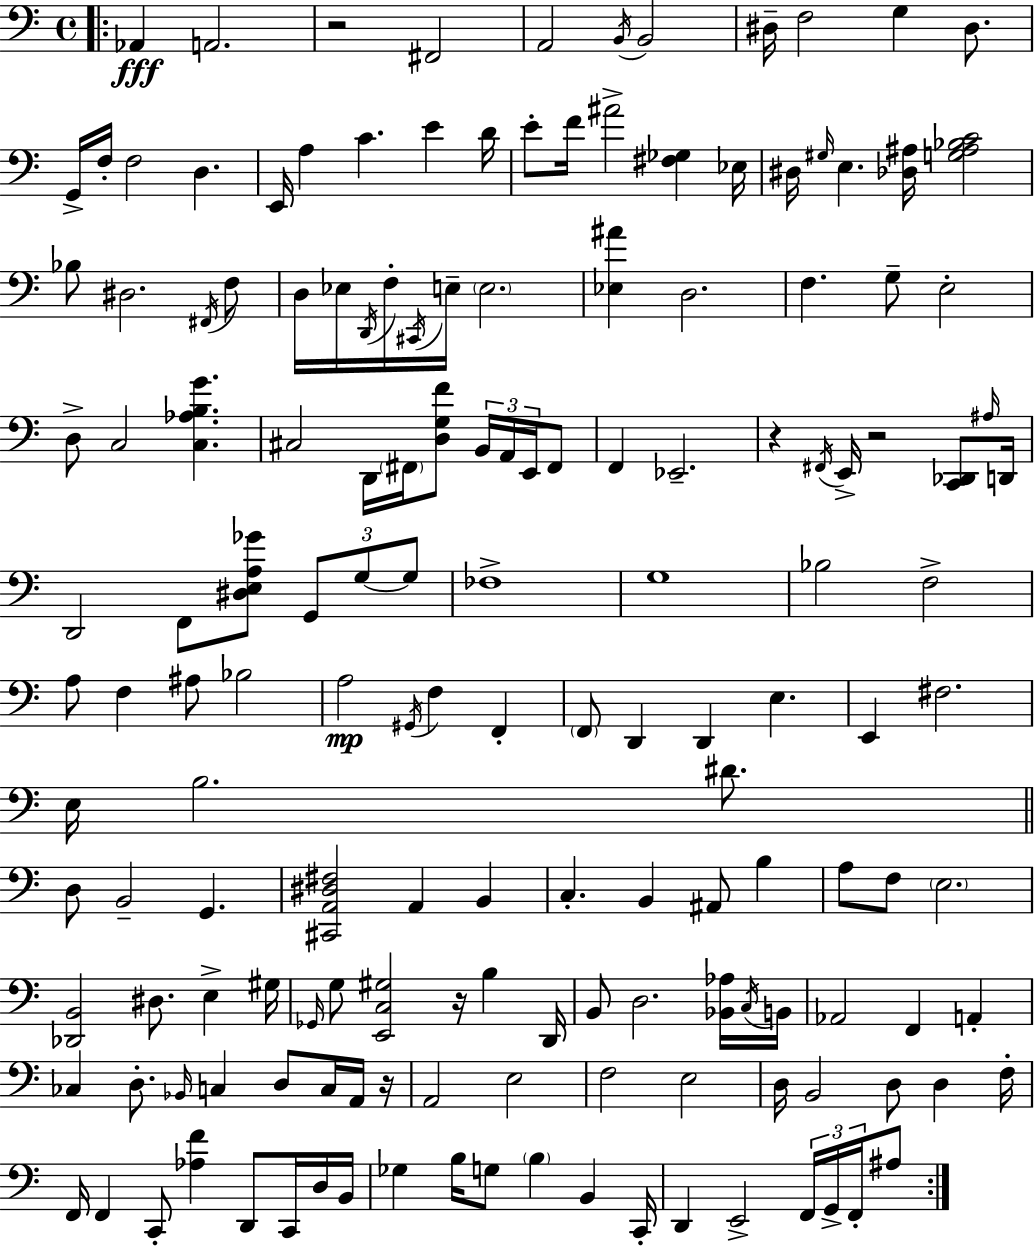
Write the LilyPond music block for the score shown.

{
  \clef bass
  \time 4/4
  \defaultTimeSignature
  \key c \major
  \repeat volta 2 { \bar ".|:" aes,4\fff a,2. | r2 fis,2 | a,2 \acciaccatura { b,16 } b,2 | dis16-- f2 g4 dis8. | \break g,16-> f16-. f2 d4. | e,16 a4 c'4. e'4 d'16 | e'8-. f'16 ais'2-> <fis ges>4 ees16 | dis16 \grace { gis16 } e4. <des ais>16 <g ais bes c'>2 | \break bes8 dis2. \acciaccatura { fis,16 } f8 | d16 ees16 \acciaccatura { d,16 } f16-. \acciaccatura { cis,16 } e16-- \parenthesize e2. | <ees ais'>4 d2. | f4. g8-- e2-. | \break d8-> c2 <c aes b g'>4. | cis2 d,16 \parenthesize fis,16 <d g f'>8 \tuplet 3/2 { b,16 a,16 e,16 } fis,8 | f,4 ees,2.-- | r4 \acciaccatura { fis,16 } e,16-> r2 <c, des,>8 \grace { ais16 } d,16 | \break d,2 f,8 <dis e a ges'>8 \tuplet 3/2 { g,8 g8~ g8 } | fes1-> | g1 | bes2 f2-> | \break a8 f4 ais8 bes2 | a2\mp \acciaccatura { gis,16 } f4 f,4-. | \parenthesize f,8 d,4 d,4 e4. | e,4 fis2. | \break e16 b2. dis'8. | \bar "||" \break \key a \minor d8 b,2-- g,4. | <cis, a, dis fis>2 a,4 b,4 | c4.-. b,4 ais,8 b4 | a8 f8 \parenthesize e2. | \break <des, b,>2 dis8. e4-> gis16 | \grace { ges,16 } g8 <e, c gis>2 r16 b4 d,16 | b,8 d2. <bes, aes>16 \acciaccatura { c16 } b,16 | aes,2 f,4 a,4-. | \break ces4 d8.-. \grace { bes,16 } c4 d8 c16 a,16 r16 | a,2 e2 | f2 e2 | d16 b,2 d8 d4 f16-. | \break f,16 f,4 c,8-. <aes f'>4 d,8 c,16 d16 b,16 | ges4 b16 g8 \parenthesize b4 b,4 c,16-. | d,4 e,2-> \tuplet 3/2 { f,16 g,16-> f,16-. } ais8 | }
}